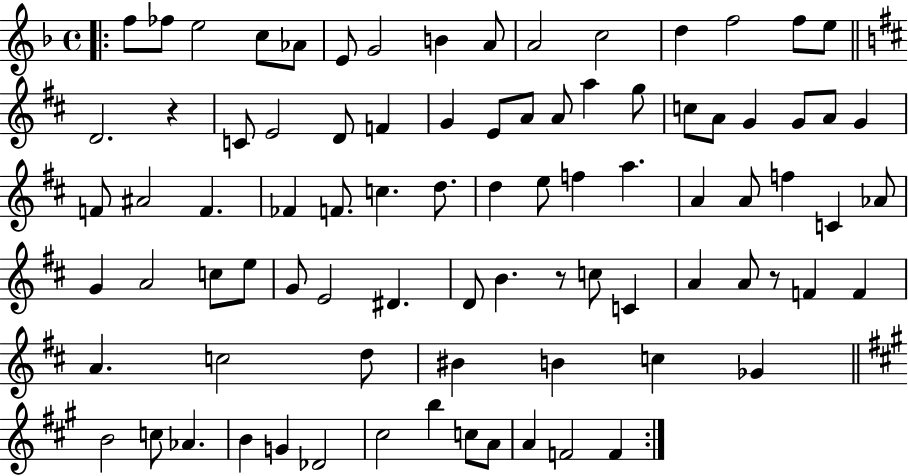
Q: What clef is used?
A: treble